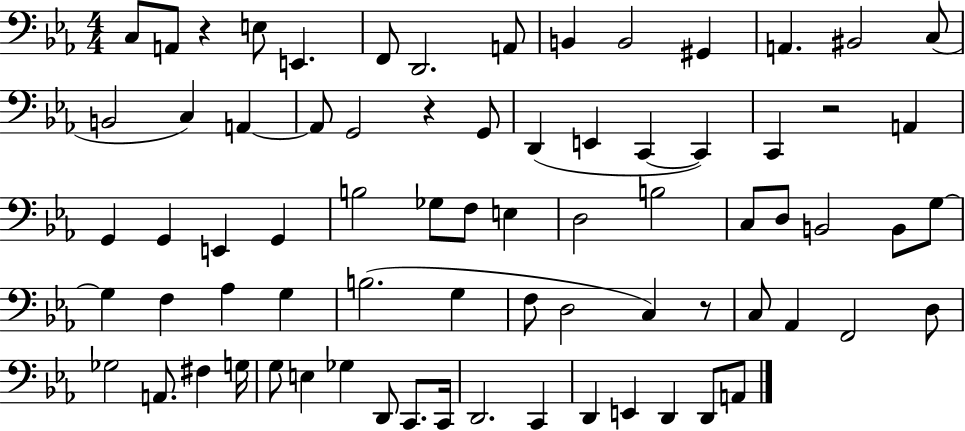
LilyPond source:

{
  \clef bass
  \numericTimeSignature
  \time 4/4
  \key ees \major
  c8 a,8 r4 e8 e,4. | f,8 d,2. a,8 | b,4 b,2 gis,4 | a,4. bis,2 c8( | \break b,2 c4) a,4~ | a,8 g,2 r4 g,8 | d,4( e,4 c,4~ c,4) | c,4 r2 a,4 | \break g,4 g,4 e,4 g,4 | b2 ges8 f8 e4 | d2 b2 | c8 d8 b,2 b,8 g8~ | \break g4 f4 aes4 g4 | b2.( g4 | f8 d2 c4) r8 | c8 aes,4 f,2 d8 | \break ges2 a,8. fis4 g16 | g8 e4 ges4 d,8 c,8. c,16 | d,2. c,4 | d,4 e,4 d,4 d,8 a,8 | \break \bar "|."
}